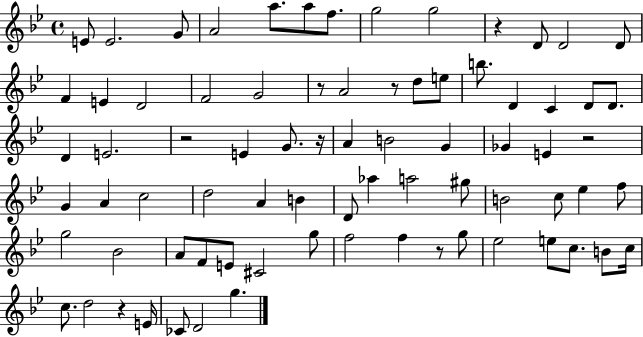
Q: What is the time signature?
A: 4/4